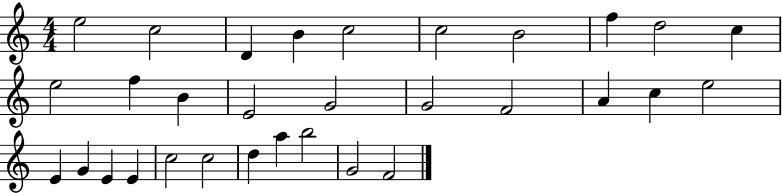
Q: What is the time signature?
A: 4/4